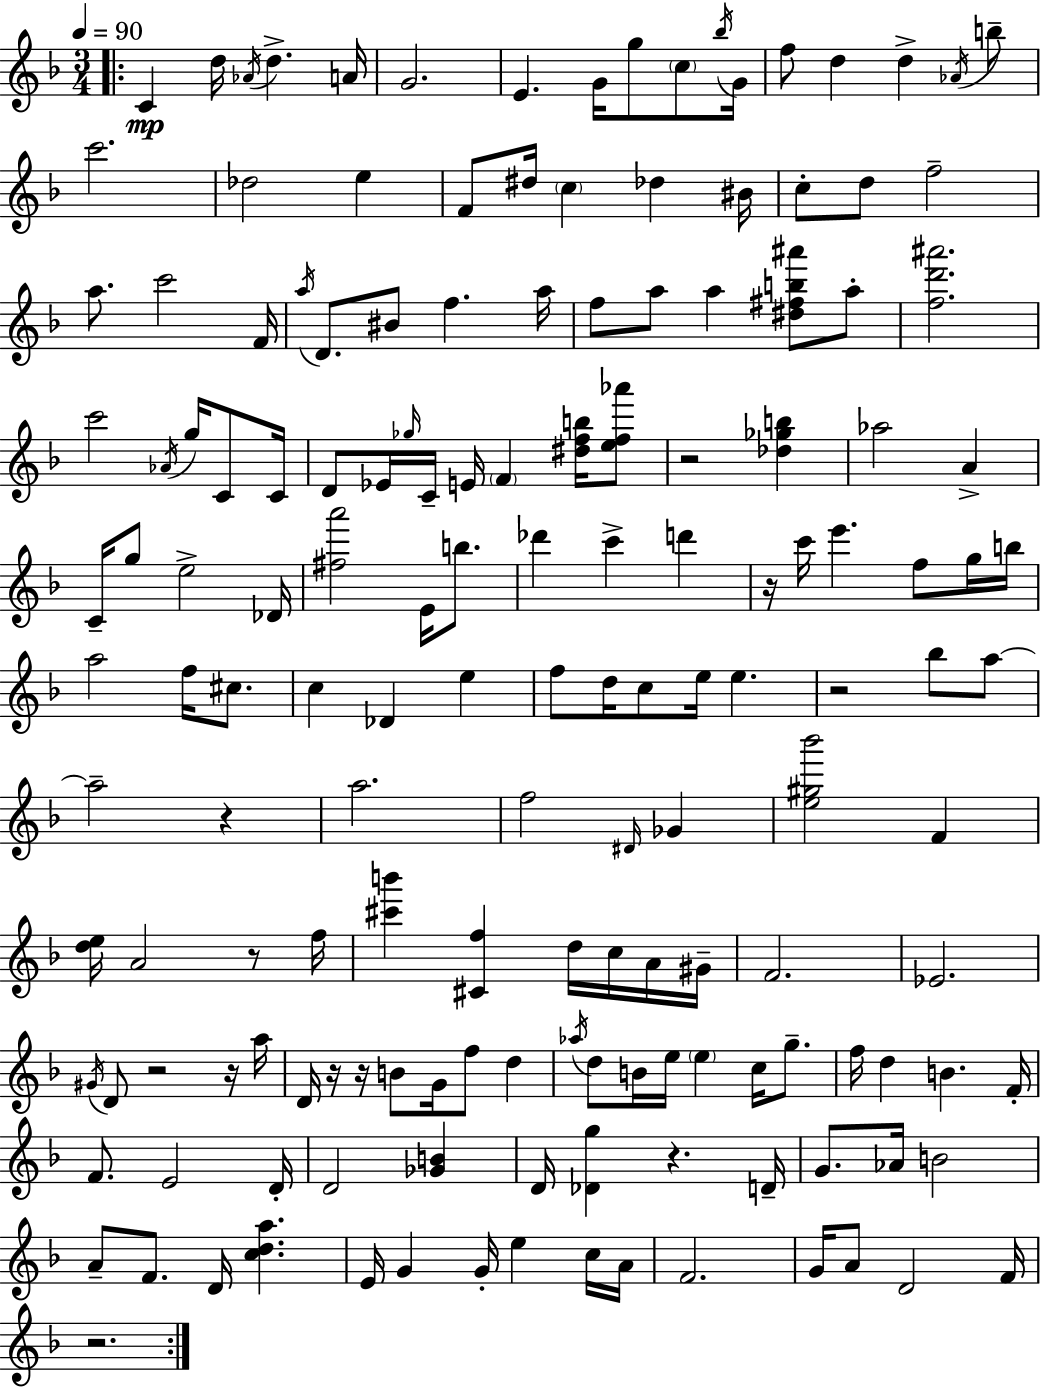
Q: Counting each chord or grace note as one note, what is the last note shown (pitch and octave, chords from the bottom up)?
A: F4